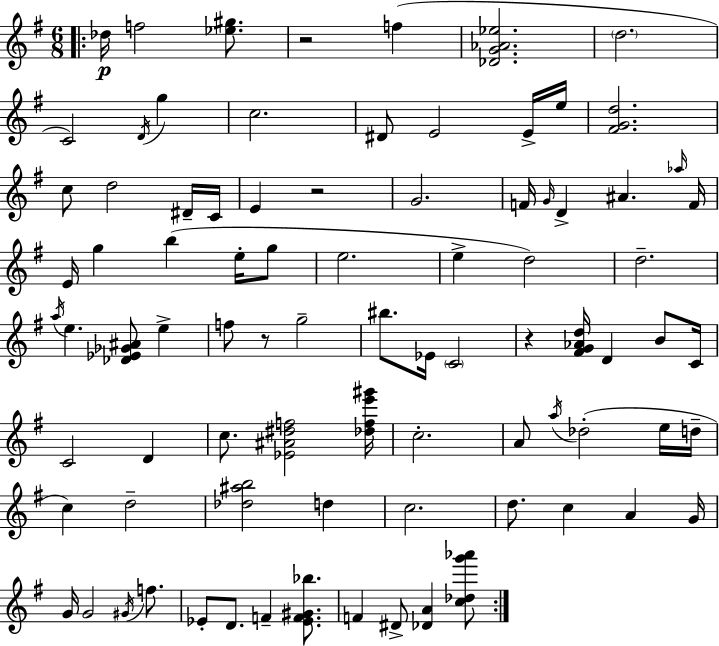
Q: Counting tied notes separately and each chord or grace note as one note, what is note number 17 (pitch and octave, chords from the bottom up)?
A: D5